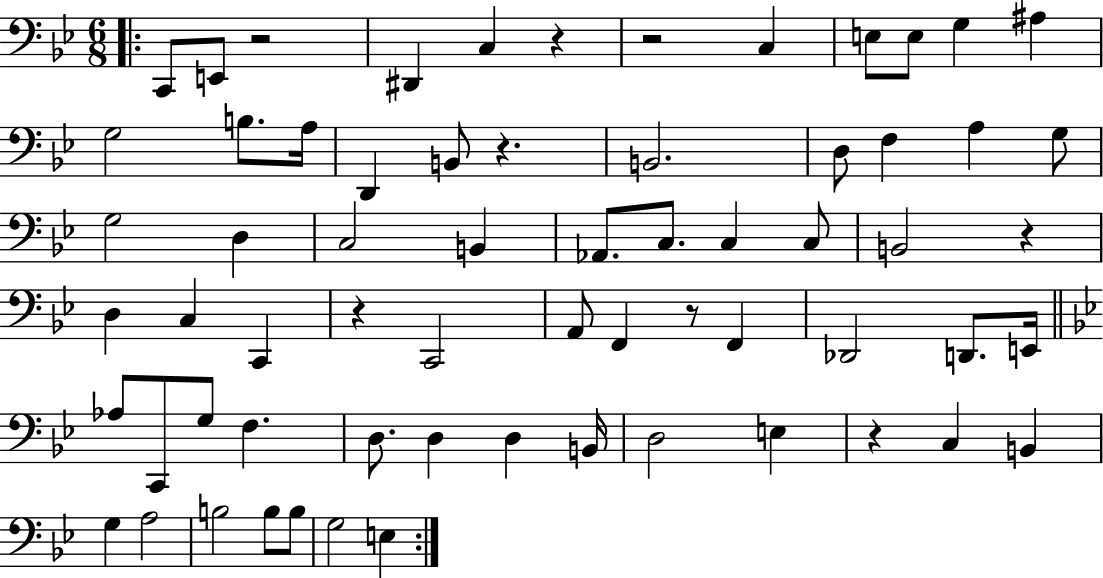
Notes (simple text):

C2/e E2/e R/h D#2/q C3/q R/q R/h C3/q E3/e E3/e G3/q A#3/q G3/h B3/e. A3/s D2/q B2/e R/q. B2/h. D3/e F3/q A3/q G3/e G3/h D3/q C3/h B2/q Ab2/e. C3/e. C3/q C3/e B2/h R/q D3/q C3/q C2/q R/q C2/h A2/e F2/q R/e F2/q Db2/h D2/e. E2/s Ab3/e C2/e G3/e F3/q. D3/e. D3/q D3/q B2/s D3/h E3/q R/q C3/q B2/q G3/q A3/h B3/h B3/e B3/e G3/h E3/q